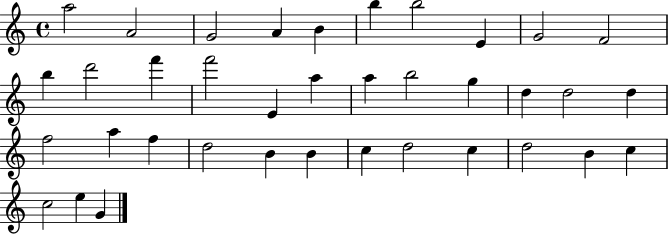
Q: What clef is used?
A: treble